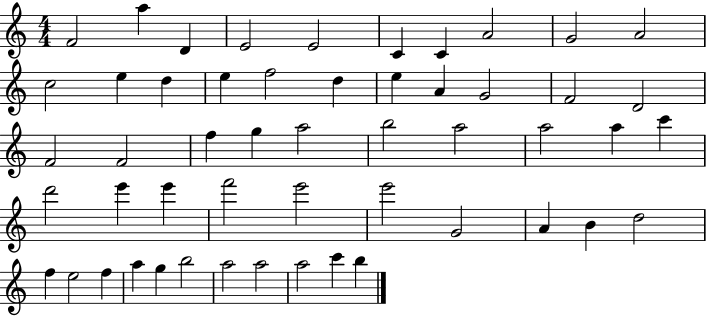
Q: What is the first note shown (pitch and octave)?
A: F4